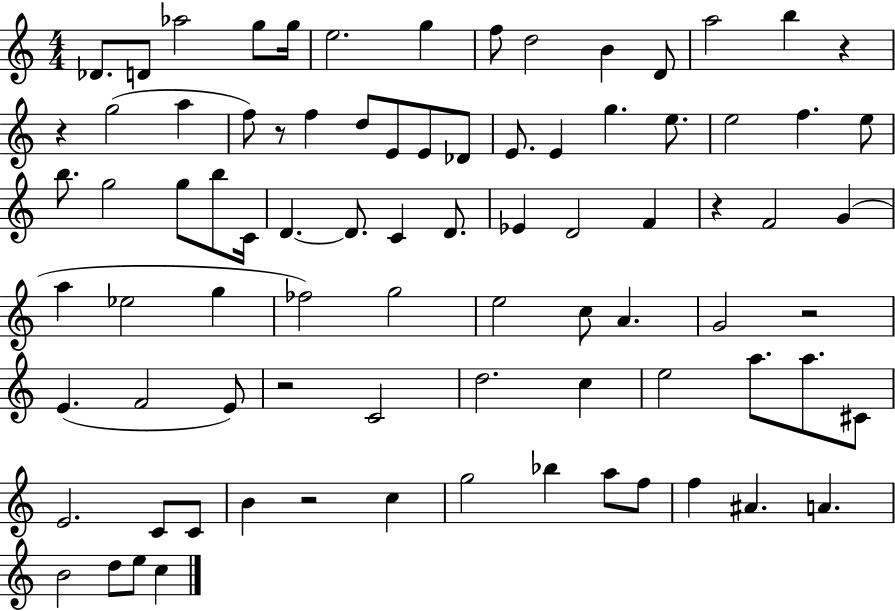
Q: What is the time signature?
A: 4/4